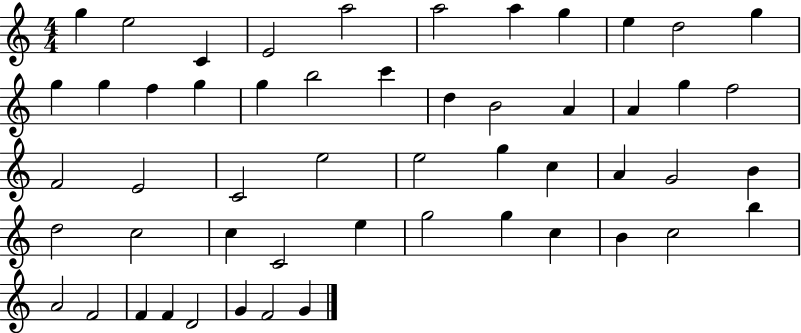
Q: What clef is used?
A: treble